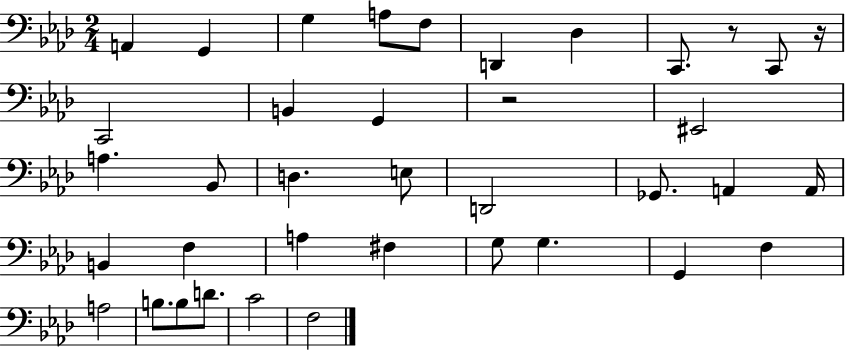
A2/q G2/q G3/q A3/e F3/e D2/q Db3/q C2/e. R/e C2/e R/s C2/h B2/q G2/q R/h E#2/h A3/q. Bb2/e D3/q. E3/e D2/h Gb2/e. A2/q A2/s B2/q F3/q A3/q F#3/q G3/e G3/q. G2/q F3/q A3/h B3/e. B3/e D4/e. C4/h F3/h